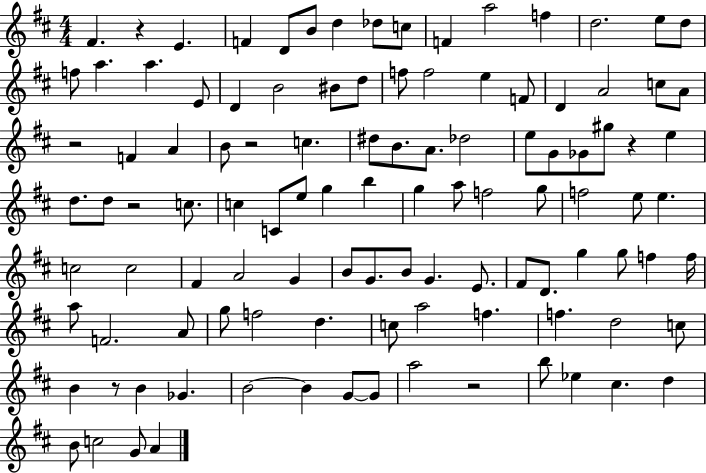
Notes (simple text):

F#4/q. R/q E4/q. F4/q D4/e B4/e D5/q Db5/e C5/e F4/q A5/h F5/q D5/h. E5/e D5/e F5/e A5/q. A5/q. E4/e D4/q B4/h B#4/e D5/e F5/e F5/h E5/q F4/e D4/q A4/h C5/e A4/e R/h F4/q A4/q B4/e R/h C5/q. D#5/e B4/e. A4/e. Db5/h E5/e G4/e Gb4/e G#5/e R/q E5/q D5/e. D5/e R/h C5/e. C5/q C4/e E5/e G5/q B5/q G5/q A5/e F5/h G5/e F5/h E5/e E5/q. C5/h C5/h F#4/q A4/h G4/q B4/e G4/e. B4/e G4/q. E4/e. F#4/e D4/e. G5/q G5/e F5/q F5/s A5/e F4/h. A4/e G5/e F5/h D5/q. C5/e A5/h F5/q. F5/q. D5/h C5/e B4/q R/e B4/q Gb4/q. B4/h B4/q G4/e G4/e A5/h R/h B5/e Eb5/q C#5/q. D5/q B4/e C5/h G4/e A4/q